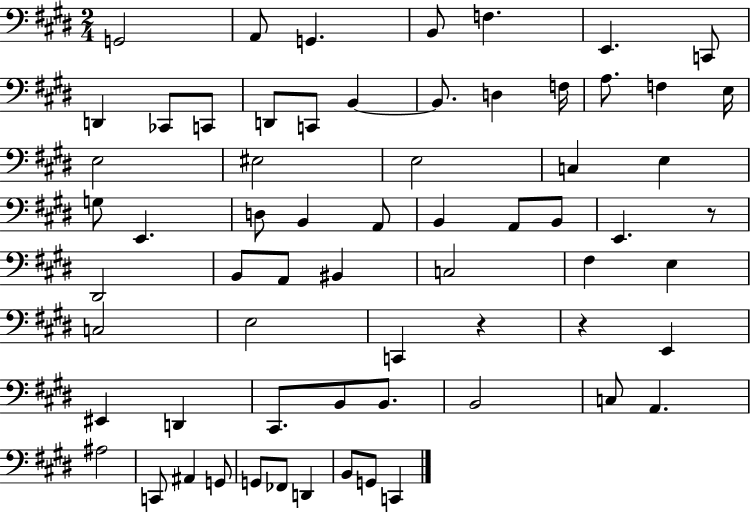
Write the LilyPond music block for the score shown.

{
  \clef bass
  \numericTimeSignature
  \time 2/4
  \key e \major
  g,2 | a,8 g,4. | b,8 f4. | e,4. c,8 | \break d,4 ces,8 c,8 | d,8 c,8 b,4~ | b,8. d4 f16 | a8. f4 e16 | \break e2 | eis2 | e2 | c4 e4 | \break g8 e,4. | d8 b,4 a,8 | b,4 a,8 b,8 | e,4. r8 | \break dis,2 | b,8 a,8 bis,4 | c2 | fis4 e4 | \break c2 | e2 | c,4 r4 | r4 e,4 | \break eis,4 d,4 | cis,8. b,8 b,8. | b,2 | c8 a,4. | \break ais2 | c,8 ais,4 g,8 | g,8 fes,8 d,4 | b,8 g,8 c,4 | \break \bar "|."
}